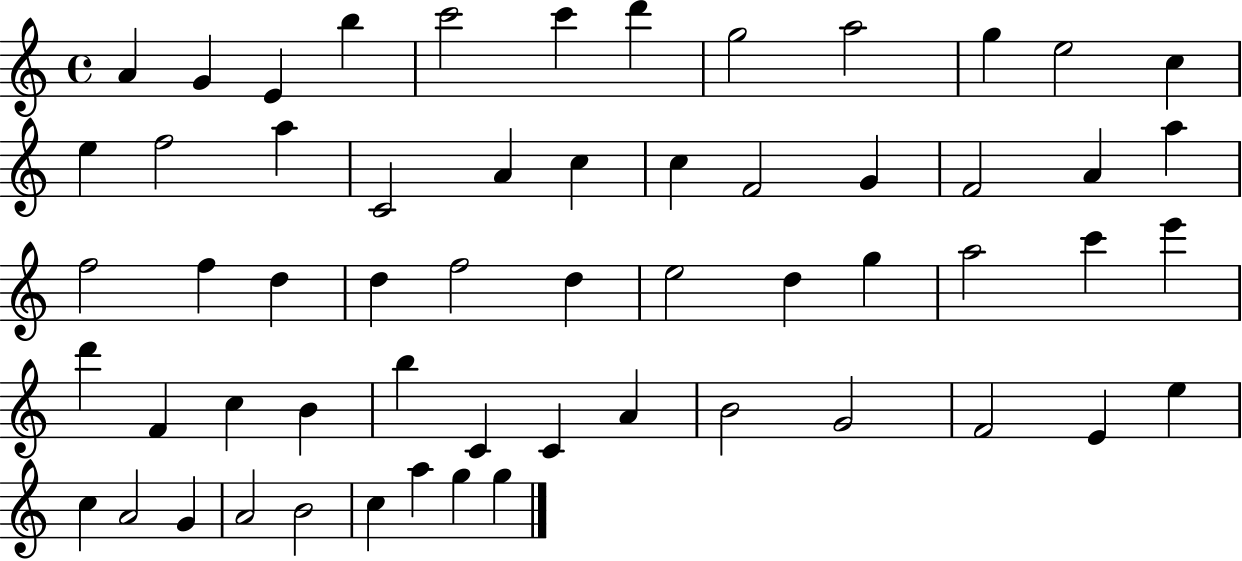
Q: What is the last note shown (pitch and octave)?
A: G5